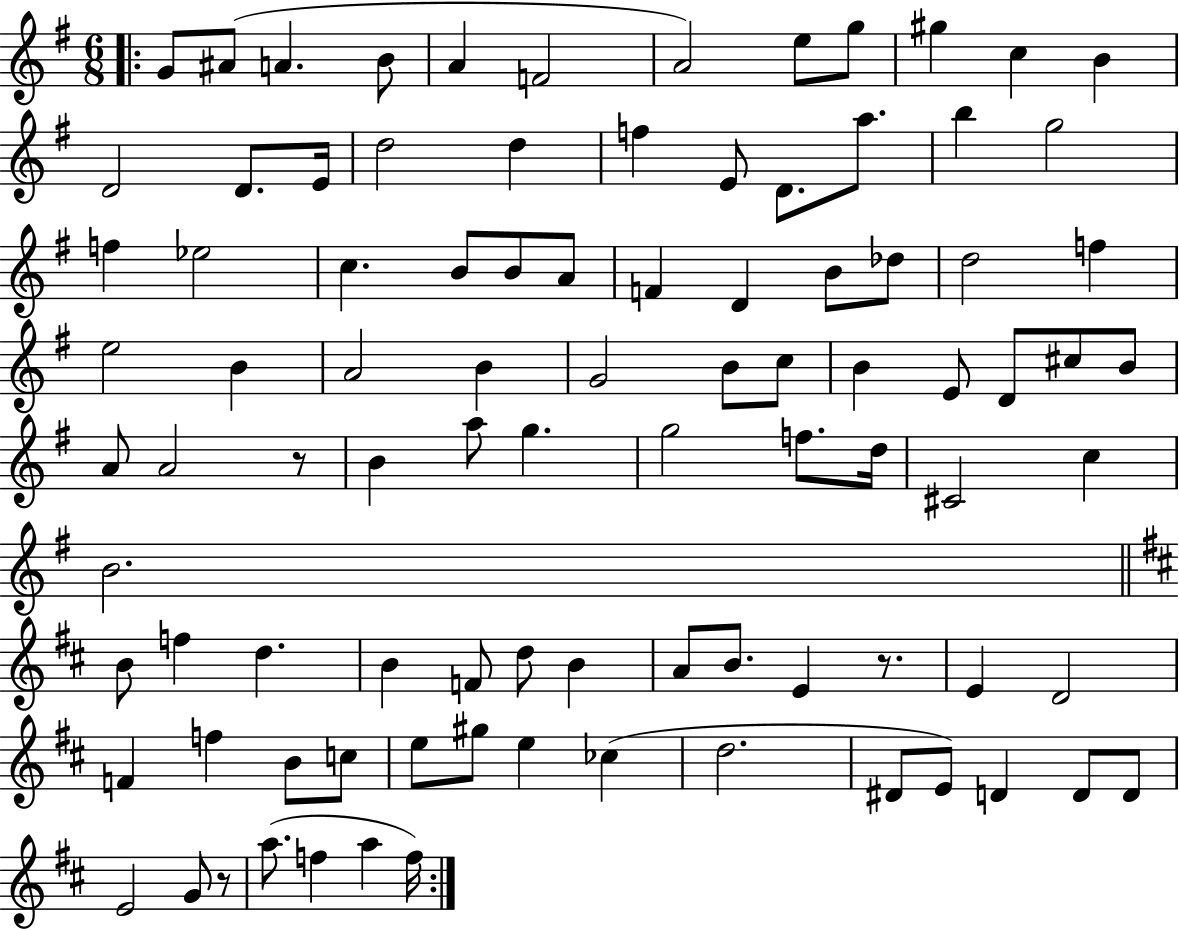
G4/e A#4/e A4/q. B4/e A4/q F4/h A4/h E5/e G5/e G#5/q C5/q B4/q D4/h D4/e. E4/s D5/h D5/q F5/q E4/e D4/e. A5/e. B5/q G5/h F5/q Eb5/h C5/q. B4/e B4/e A4/e F4/q D4/q B4/e Db5/e D5/h F5/q E5/h B4/q A4/h B4/q G4/h B4/e C5/e B4/q E4/e D4/e C#5/e B4/e A4/e A4/h R/e B4/q A5/e G5/q. G5/h F5/e. D5/s C#4/h C5/q B4/h. B4/e F5/q D5/q. B4/q F4/e D5/e B4/q A4/e B4/e. E4/q R/e. E4/q D4/h F4/q F5/q B4/e C5/e E5/e G#5/e E5/q Cb5/q D5/h. D#4/e E4/e D4/q D4/e D4/e E4/h G4/e R/e A5/e. F5/q A5/q F5/s